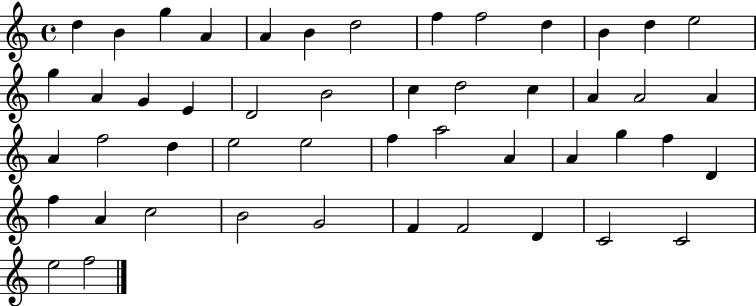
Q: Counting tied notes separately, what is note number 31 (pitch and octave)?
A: F5